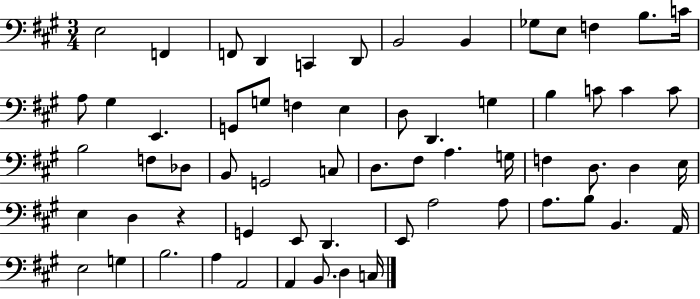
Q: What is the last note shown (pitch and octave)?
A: C3